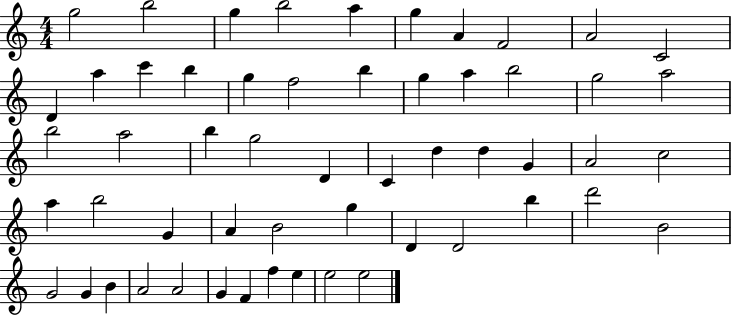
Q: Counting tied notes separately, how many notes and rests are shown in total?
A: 55